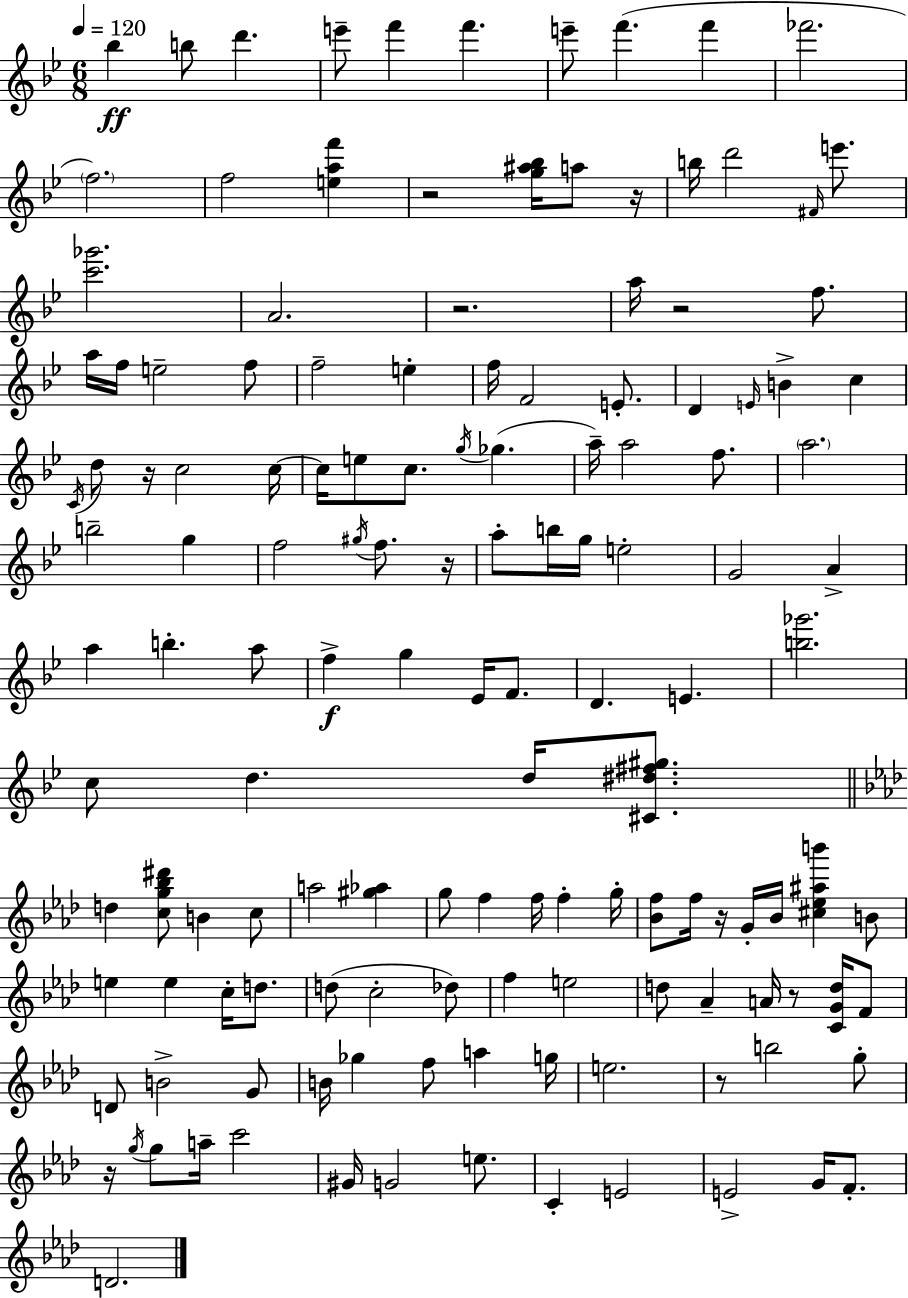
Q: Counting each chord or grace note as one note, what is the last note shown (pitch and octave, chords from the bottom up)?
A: D4